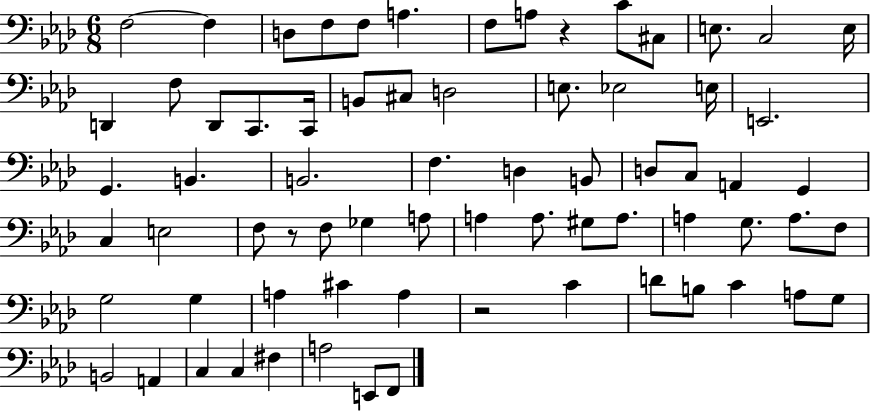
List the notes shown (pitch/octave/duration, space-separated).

F3/h F3/q D3/e F3/e F3/e A3/q. F3/e A3/e R/q C4/e C#3/e E3/e. C3/h E3/s D2/q F3/e D2/e C2/e. C2/s B2/e C#3/e D3/h E3/e. Eb3/h E3/s E2/h. G2/q. B2/q. B2/h. F3/q. D3/q B2/e D3/e C3/e A2/q G2/q C3/q E3/h F3/e R/e F3/e Gb3/q A3/e A3/q A3/e. G#3/e A3/e. A3/q G3/e. A3/e. F3/e G3/h G3/q A3/q C#4/q A3/q R/h C4/q D4/e B3/e C4/q A3/e G3/e B2/h A2/q C3/q C3/q F#3/q A3/h E2/e F2/e